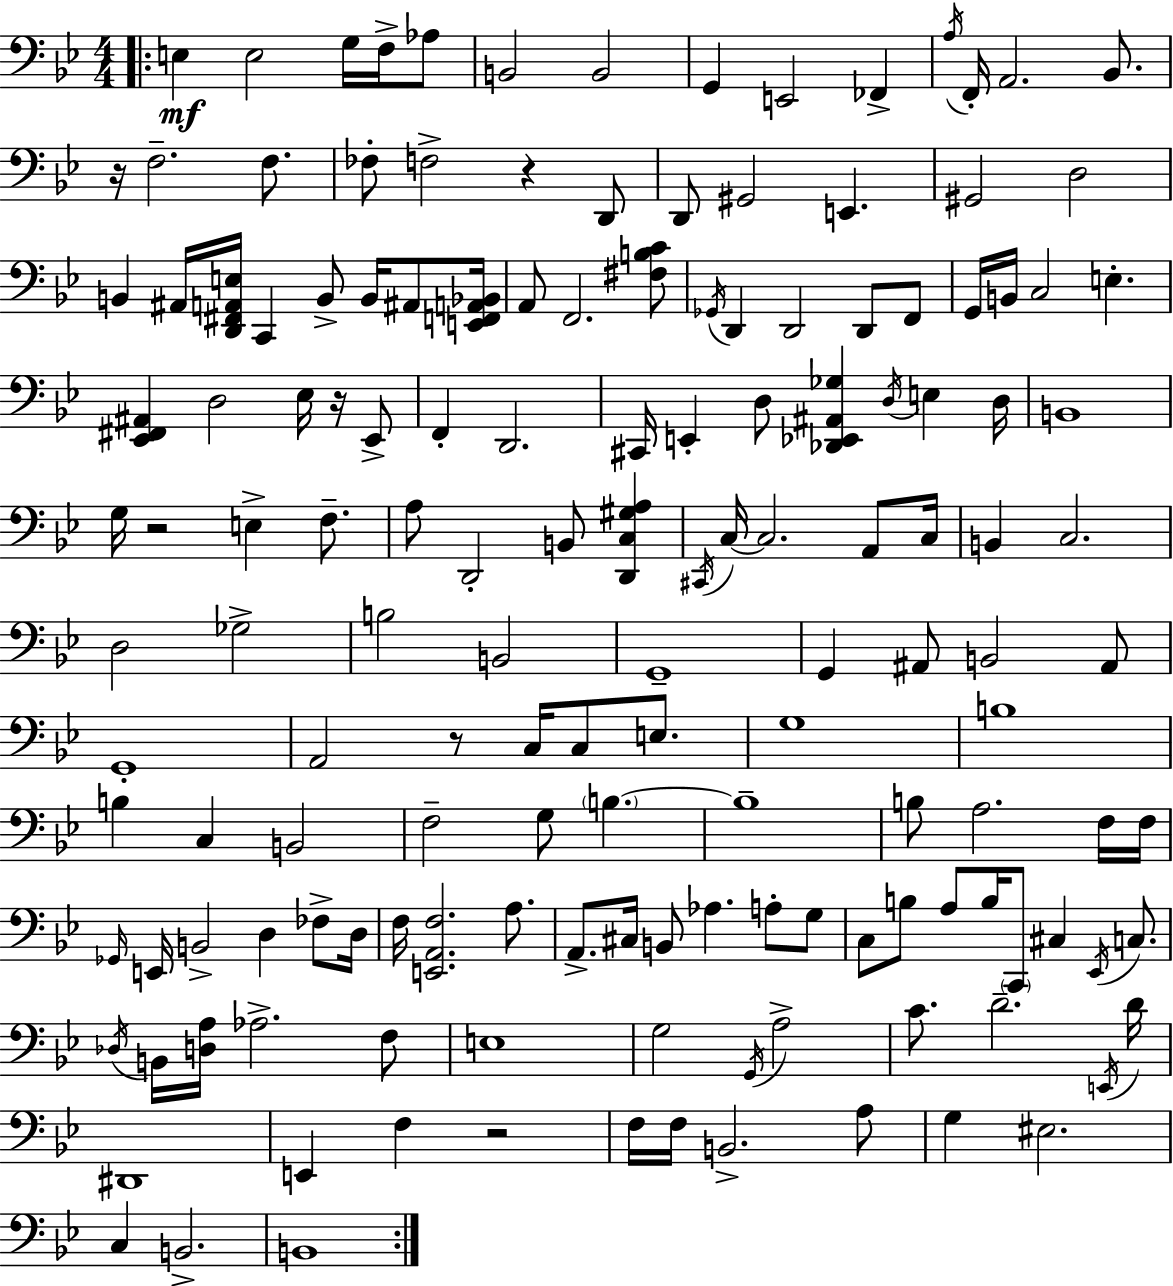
E3/q E3/h G3/s F3/s Ab3/e B2/h B2/h G2/q E2/h Fb2/q {A3/s} F2/s A2/h. Bb2/e. R/s F3/h. F3/e. Fb3/e F3/h R/q D2/e D2/e G#2/h E2/q. G#2/h D3/h B2/q A#2/s [D2,F#2,A2,E3]/s C2/q B2/e B2/s A#2/e [E2,F2,A2,Bb2]/s A2/e F2/h. [F#3,B3,C4]/e {Gb2/s} D2/q D2/h D2/e F2/e G2/s B2/s C3/h E3/q. [Eb2,F#2,A#2]/q D3/h Eb3/s R/s Eb2/e F2/q D2/h. C#2/s E2/q D3/e [Db2,Eb2,A#2,Gb3]/q {D3/s} E3/q D3/s B2/w G3/s R/h E3/q F3/e. A3/e D2/h B2/e [D2,C3,G#3,A3]/q {C#2/s} C3/s C3/h. A2/e C3/s B2/q C3/h. D3/h Gb3/h B3/h B2/h G2/w G2/q A#2/e B2/h A#2/e G2/w A2/h R/e C3/s C3/e E3/e. G3/w B3/w B3/q C3/q B2/h F3/h G3/e B3/q. B3/w B3/e A3/h. F3/s F3/s {Gb2/s} E2/s B2/h D3/q Fb3/e D3/s F3/s [E2,A2,F3]/h. A3/e. A2/e. C#3/s B2/e Ab3/q. A3/e G3/e C3/e B3/e A3/e B3/s C2/e C#3/q {Eb2/s} C3/e. {Db3/s} B2/s [D3,A3]/s Ab3/h. F3/e E3/w G3/h {G2/s} A3/h C4/e. D4/h. {E2/s} D4/s D#2/w E2/q F3/q R/h F3/s F3/s B2/h. A3/e G3/q E#3/h. C3/q B2/h. B2/w